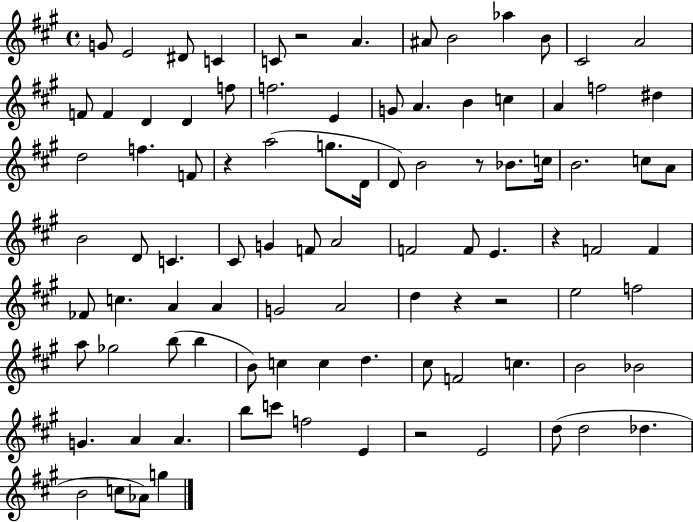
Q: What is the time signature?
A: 4/4